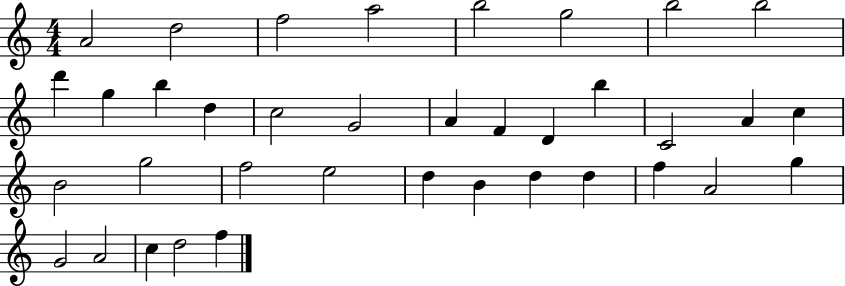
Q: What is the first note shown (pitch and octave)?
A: A4